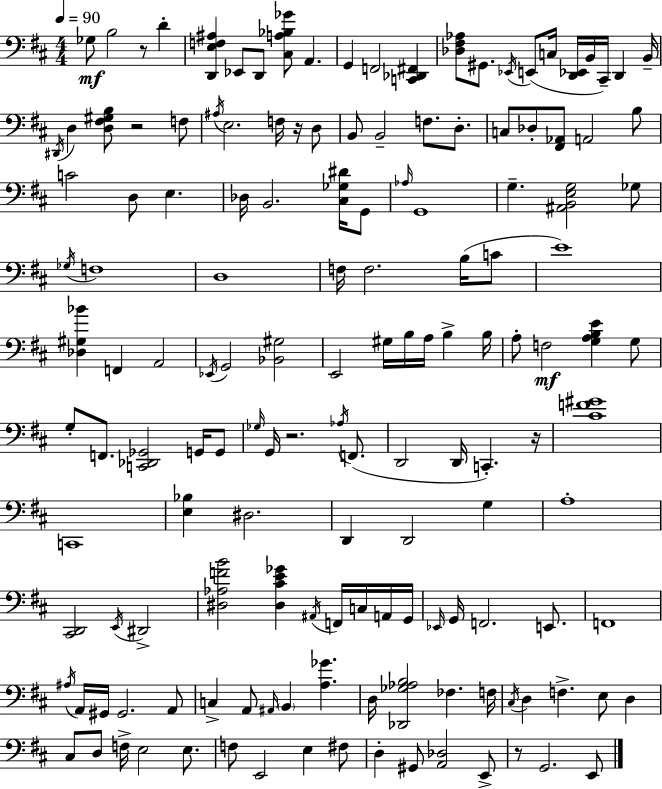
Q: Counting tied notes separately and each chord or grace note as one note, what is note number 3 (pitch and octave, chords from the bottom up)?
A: D4